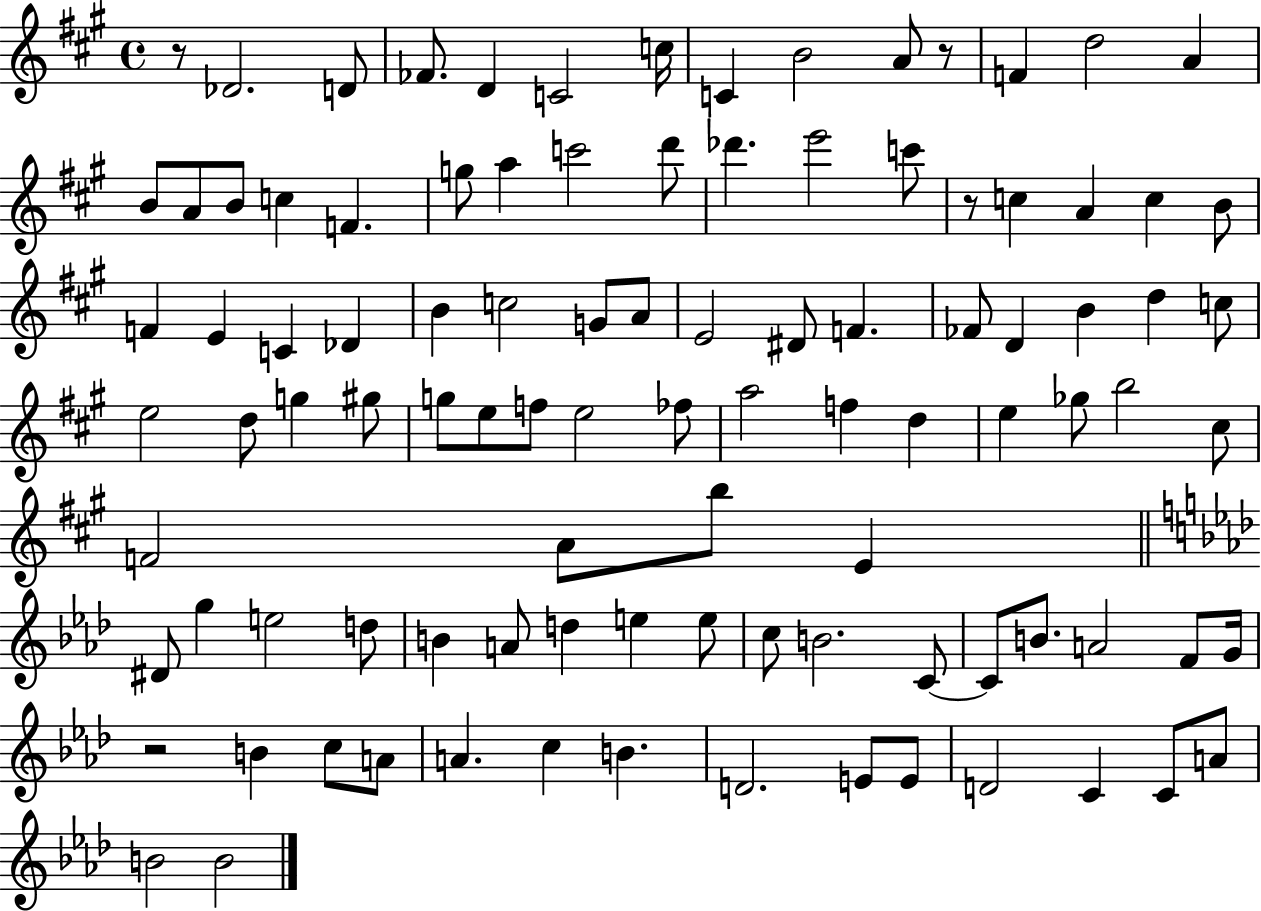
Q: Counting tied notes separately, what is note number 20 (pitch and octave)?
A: C6